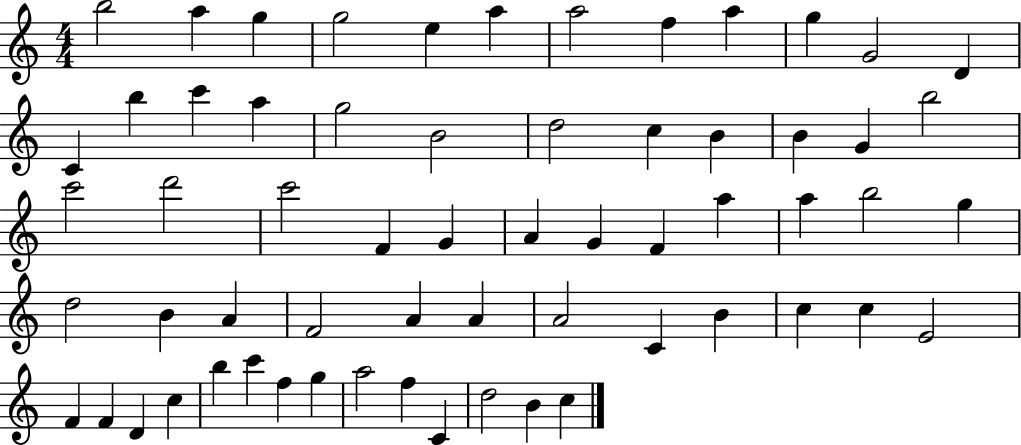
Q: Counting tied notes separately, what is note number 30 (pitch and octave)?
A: A4